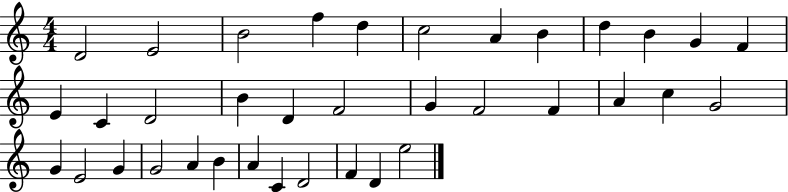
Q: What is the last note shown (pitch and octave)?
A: E5